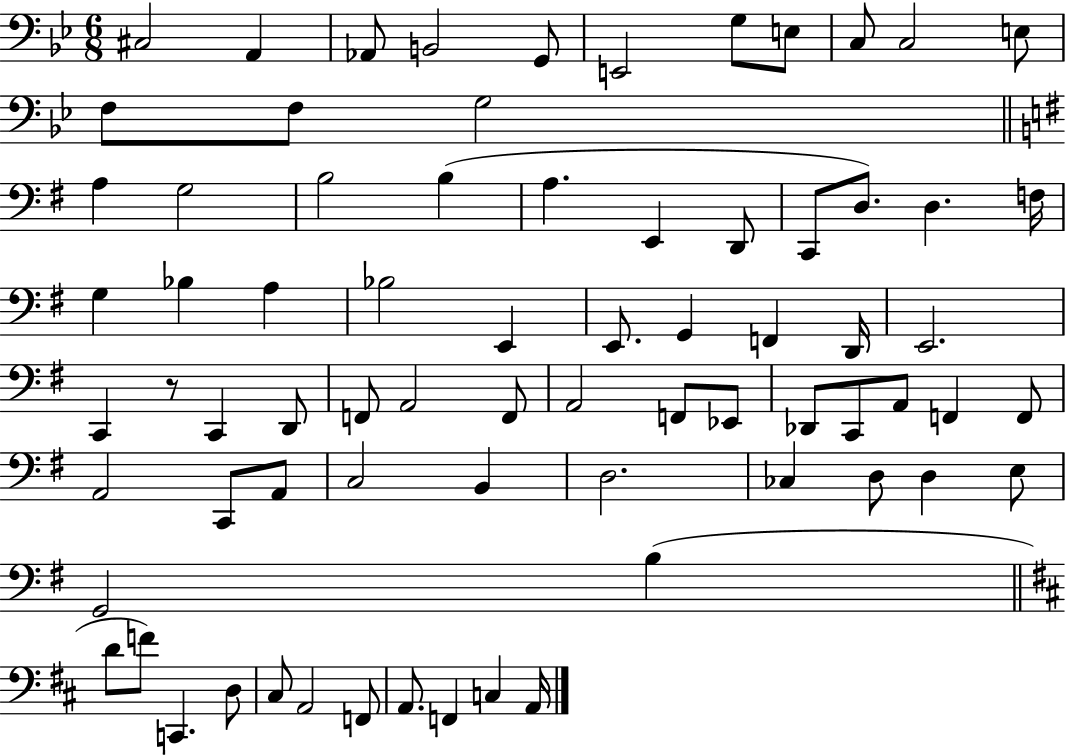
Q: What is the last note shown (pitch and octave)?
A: A2